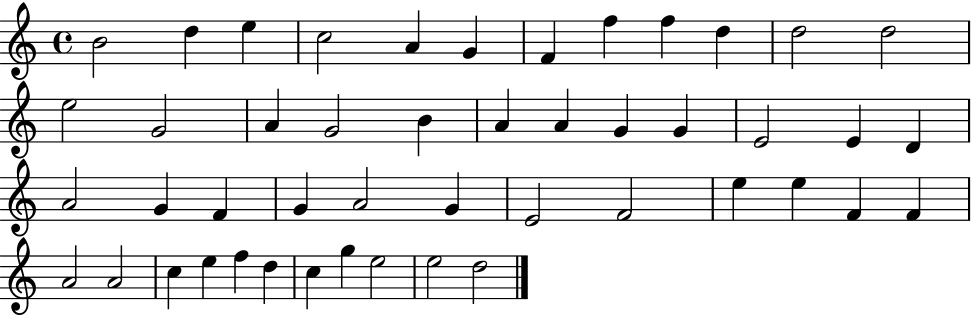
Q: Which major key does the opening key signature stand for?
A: C major